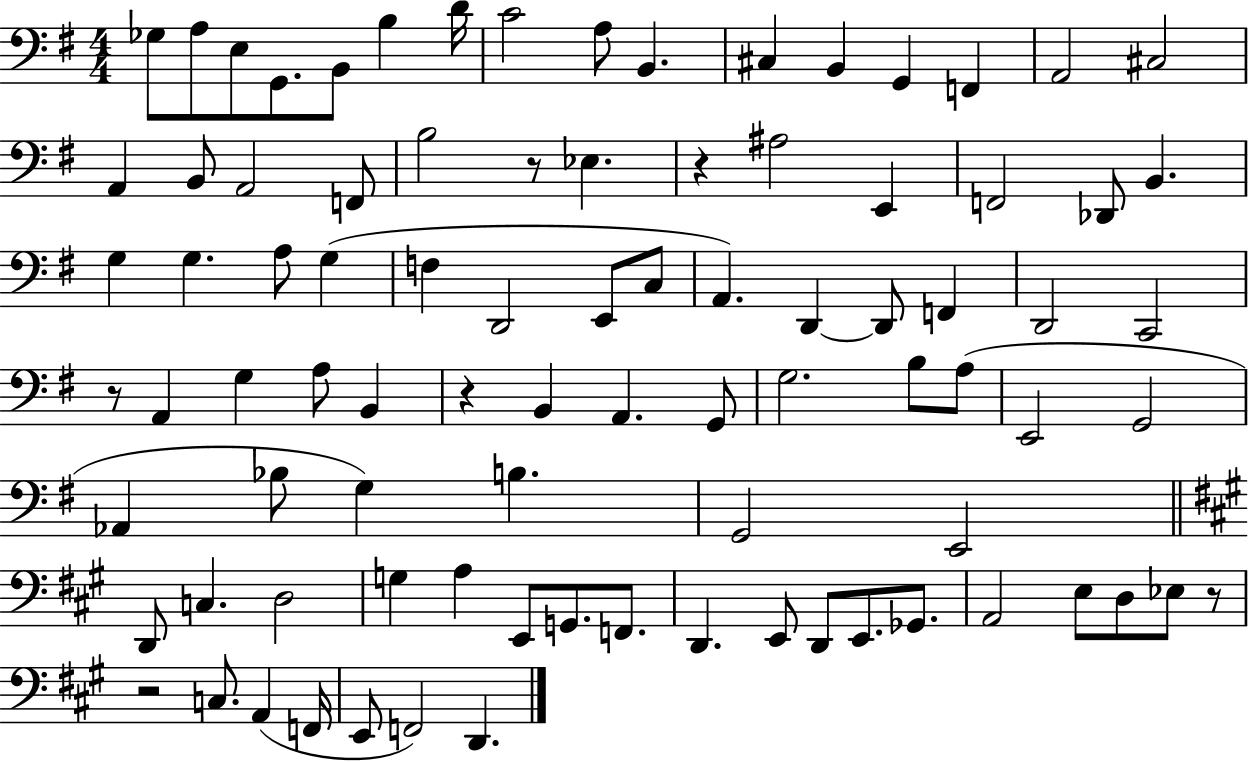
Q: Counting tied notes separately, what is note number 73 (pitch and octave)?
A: A2